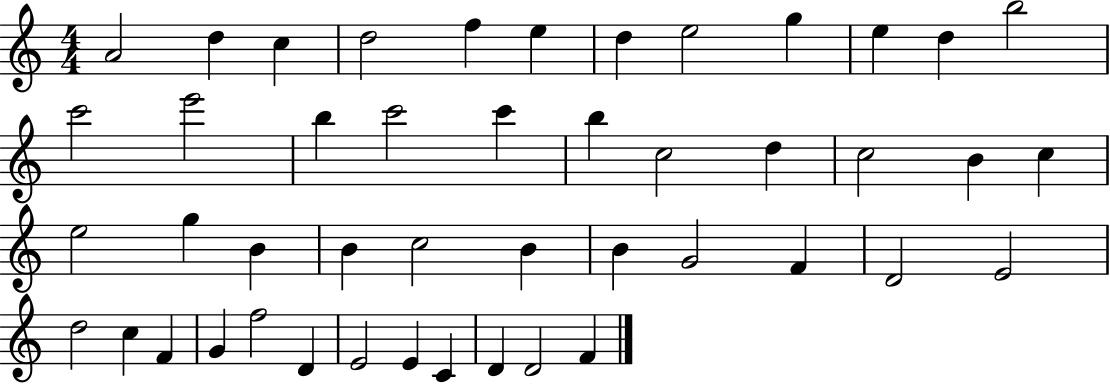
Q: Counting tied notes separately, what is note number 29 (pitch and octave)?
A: B4